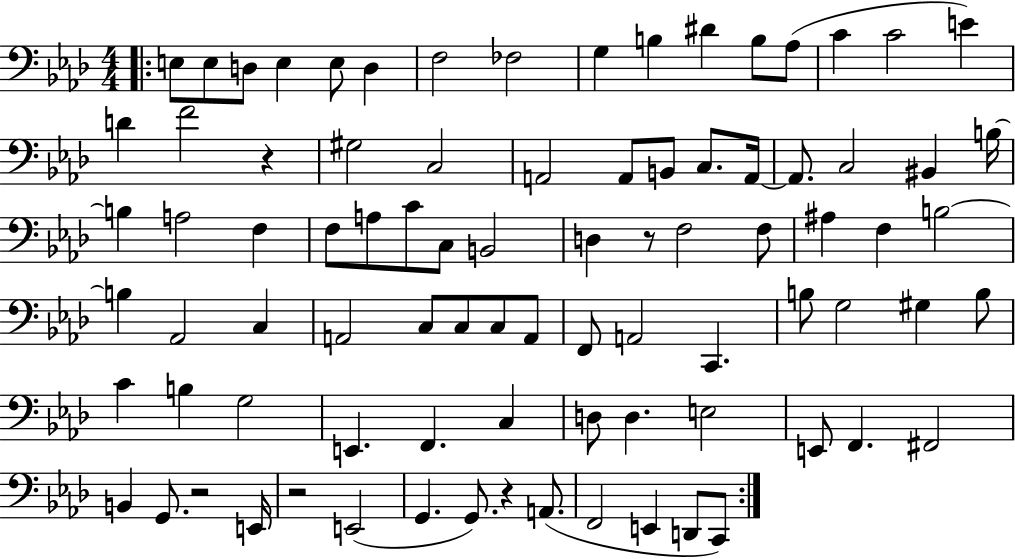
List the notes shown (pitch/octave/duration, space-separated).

E3/e E3/e D3/e E3/q E3/e D3/q F3/h Fb3/h G3/q B3/q D#4/q B3/e Ab3/e C4/q C4/h E4/q D4/q F4/h R/q G#3/h C3/h A2/h A2/e B2/e C3/e. A2/s A2/e. C3/h B#2/q B3/s B3/q A3/h F3/q F3/e A3/e C4/e C3/e B2/h D3/q R/e F3/h F3/e A#3/q F3/q B3/h B3/q Ab2/h C3/q A2/h C3/e C3/e C3/e A2/e F2/e A2/h C2/q. B3/e G3/h G#3/q B3/e C4/q B3/q G3/h E2/q. F2/q. C3/q D3/e D3/q. E3/h E2/e F2/q. F#2/h B2/q G2/e. R/h E2/s R/h E2/h G2/q. G2/e. R/q A2/e. F2/h E2/q D2/e C2/e